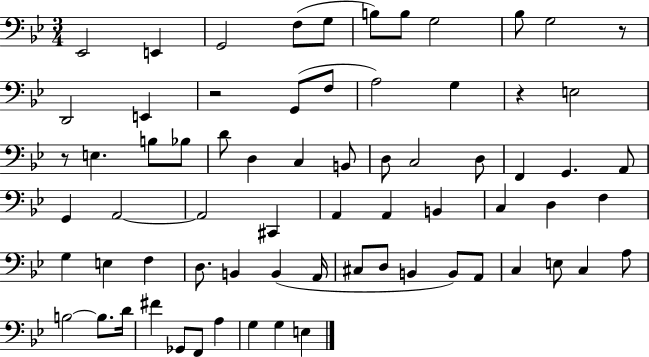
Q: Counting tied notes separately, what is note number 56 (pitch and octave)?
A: A3